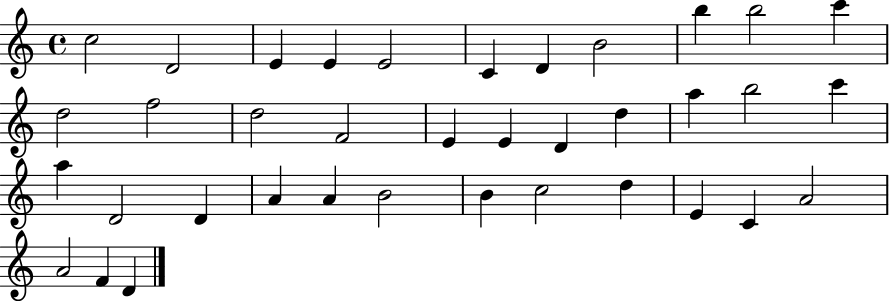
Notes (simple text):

C5/h D4/h E4/q E4/q E4/h C4/q D4/q B4/h B5/q B5/h C6/q D5/h F5/h D5/h F4/h E4/q E4/q D4/q D5/q A5/q B5/h C6/q A5/q D4/h D4/q A4/q A4/q B4/h B4/q C5/h D5/q E4/q C4/q A4/h A4/h F4/q D4/q